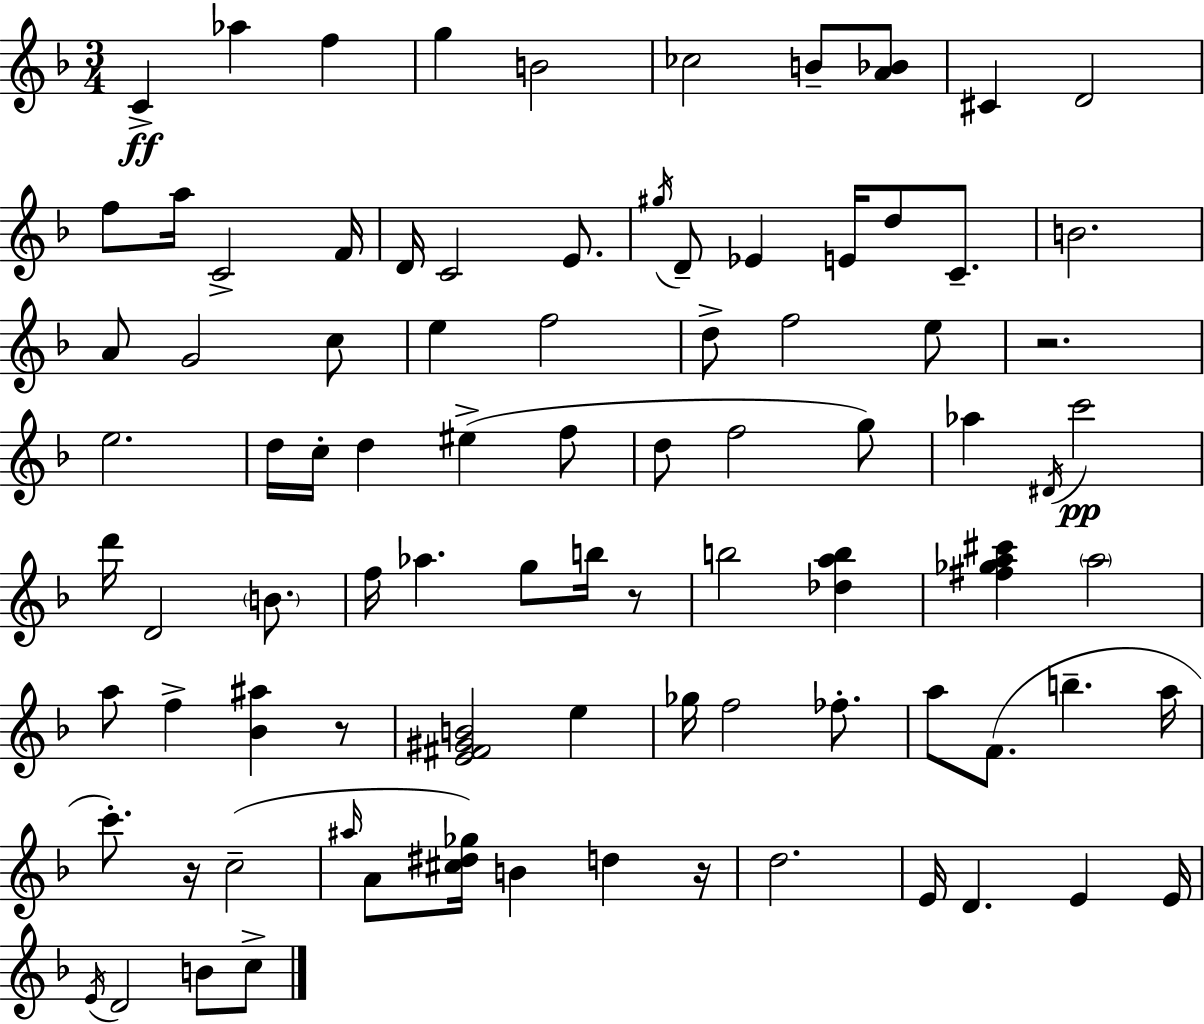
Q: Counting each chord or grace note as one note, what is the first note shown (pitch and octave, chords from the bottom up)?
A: C4